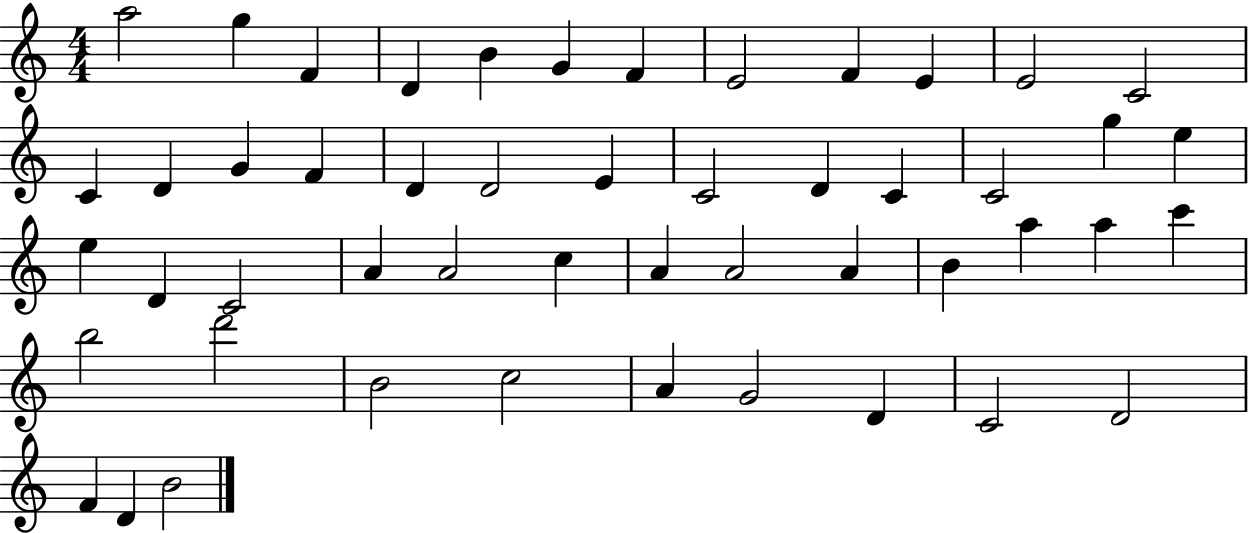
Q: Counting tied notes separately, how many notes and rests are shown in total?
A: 50